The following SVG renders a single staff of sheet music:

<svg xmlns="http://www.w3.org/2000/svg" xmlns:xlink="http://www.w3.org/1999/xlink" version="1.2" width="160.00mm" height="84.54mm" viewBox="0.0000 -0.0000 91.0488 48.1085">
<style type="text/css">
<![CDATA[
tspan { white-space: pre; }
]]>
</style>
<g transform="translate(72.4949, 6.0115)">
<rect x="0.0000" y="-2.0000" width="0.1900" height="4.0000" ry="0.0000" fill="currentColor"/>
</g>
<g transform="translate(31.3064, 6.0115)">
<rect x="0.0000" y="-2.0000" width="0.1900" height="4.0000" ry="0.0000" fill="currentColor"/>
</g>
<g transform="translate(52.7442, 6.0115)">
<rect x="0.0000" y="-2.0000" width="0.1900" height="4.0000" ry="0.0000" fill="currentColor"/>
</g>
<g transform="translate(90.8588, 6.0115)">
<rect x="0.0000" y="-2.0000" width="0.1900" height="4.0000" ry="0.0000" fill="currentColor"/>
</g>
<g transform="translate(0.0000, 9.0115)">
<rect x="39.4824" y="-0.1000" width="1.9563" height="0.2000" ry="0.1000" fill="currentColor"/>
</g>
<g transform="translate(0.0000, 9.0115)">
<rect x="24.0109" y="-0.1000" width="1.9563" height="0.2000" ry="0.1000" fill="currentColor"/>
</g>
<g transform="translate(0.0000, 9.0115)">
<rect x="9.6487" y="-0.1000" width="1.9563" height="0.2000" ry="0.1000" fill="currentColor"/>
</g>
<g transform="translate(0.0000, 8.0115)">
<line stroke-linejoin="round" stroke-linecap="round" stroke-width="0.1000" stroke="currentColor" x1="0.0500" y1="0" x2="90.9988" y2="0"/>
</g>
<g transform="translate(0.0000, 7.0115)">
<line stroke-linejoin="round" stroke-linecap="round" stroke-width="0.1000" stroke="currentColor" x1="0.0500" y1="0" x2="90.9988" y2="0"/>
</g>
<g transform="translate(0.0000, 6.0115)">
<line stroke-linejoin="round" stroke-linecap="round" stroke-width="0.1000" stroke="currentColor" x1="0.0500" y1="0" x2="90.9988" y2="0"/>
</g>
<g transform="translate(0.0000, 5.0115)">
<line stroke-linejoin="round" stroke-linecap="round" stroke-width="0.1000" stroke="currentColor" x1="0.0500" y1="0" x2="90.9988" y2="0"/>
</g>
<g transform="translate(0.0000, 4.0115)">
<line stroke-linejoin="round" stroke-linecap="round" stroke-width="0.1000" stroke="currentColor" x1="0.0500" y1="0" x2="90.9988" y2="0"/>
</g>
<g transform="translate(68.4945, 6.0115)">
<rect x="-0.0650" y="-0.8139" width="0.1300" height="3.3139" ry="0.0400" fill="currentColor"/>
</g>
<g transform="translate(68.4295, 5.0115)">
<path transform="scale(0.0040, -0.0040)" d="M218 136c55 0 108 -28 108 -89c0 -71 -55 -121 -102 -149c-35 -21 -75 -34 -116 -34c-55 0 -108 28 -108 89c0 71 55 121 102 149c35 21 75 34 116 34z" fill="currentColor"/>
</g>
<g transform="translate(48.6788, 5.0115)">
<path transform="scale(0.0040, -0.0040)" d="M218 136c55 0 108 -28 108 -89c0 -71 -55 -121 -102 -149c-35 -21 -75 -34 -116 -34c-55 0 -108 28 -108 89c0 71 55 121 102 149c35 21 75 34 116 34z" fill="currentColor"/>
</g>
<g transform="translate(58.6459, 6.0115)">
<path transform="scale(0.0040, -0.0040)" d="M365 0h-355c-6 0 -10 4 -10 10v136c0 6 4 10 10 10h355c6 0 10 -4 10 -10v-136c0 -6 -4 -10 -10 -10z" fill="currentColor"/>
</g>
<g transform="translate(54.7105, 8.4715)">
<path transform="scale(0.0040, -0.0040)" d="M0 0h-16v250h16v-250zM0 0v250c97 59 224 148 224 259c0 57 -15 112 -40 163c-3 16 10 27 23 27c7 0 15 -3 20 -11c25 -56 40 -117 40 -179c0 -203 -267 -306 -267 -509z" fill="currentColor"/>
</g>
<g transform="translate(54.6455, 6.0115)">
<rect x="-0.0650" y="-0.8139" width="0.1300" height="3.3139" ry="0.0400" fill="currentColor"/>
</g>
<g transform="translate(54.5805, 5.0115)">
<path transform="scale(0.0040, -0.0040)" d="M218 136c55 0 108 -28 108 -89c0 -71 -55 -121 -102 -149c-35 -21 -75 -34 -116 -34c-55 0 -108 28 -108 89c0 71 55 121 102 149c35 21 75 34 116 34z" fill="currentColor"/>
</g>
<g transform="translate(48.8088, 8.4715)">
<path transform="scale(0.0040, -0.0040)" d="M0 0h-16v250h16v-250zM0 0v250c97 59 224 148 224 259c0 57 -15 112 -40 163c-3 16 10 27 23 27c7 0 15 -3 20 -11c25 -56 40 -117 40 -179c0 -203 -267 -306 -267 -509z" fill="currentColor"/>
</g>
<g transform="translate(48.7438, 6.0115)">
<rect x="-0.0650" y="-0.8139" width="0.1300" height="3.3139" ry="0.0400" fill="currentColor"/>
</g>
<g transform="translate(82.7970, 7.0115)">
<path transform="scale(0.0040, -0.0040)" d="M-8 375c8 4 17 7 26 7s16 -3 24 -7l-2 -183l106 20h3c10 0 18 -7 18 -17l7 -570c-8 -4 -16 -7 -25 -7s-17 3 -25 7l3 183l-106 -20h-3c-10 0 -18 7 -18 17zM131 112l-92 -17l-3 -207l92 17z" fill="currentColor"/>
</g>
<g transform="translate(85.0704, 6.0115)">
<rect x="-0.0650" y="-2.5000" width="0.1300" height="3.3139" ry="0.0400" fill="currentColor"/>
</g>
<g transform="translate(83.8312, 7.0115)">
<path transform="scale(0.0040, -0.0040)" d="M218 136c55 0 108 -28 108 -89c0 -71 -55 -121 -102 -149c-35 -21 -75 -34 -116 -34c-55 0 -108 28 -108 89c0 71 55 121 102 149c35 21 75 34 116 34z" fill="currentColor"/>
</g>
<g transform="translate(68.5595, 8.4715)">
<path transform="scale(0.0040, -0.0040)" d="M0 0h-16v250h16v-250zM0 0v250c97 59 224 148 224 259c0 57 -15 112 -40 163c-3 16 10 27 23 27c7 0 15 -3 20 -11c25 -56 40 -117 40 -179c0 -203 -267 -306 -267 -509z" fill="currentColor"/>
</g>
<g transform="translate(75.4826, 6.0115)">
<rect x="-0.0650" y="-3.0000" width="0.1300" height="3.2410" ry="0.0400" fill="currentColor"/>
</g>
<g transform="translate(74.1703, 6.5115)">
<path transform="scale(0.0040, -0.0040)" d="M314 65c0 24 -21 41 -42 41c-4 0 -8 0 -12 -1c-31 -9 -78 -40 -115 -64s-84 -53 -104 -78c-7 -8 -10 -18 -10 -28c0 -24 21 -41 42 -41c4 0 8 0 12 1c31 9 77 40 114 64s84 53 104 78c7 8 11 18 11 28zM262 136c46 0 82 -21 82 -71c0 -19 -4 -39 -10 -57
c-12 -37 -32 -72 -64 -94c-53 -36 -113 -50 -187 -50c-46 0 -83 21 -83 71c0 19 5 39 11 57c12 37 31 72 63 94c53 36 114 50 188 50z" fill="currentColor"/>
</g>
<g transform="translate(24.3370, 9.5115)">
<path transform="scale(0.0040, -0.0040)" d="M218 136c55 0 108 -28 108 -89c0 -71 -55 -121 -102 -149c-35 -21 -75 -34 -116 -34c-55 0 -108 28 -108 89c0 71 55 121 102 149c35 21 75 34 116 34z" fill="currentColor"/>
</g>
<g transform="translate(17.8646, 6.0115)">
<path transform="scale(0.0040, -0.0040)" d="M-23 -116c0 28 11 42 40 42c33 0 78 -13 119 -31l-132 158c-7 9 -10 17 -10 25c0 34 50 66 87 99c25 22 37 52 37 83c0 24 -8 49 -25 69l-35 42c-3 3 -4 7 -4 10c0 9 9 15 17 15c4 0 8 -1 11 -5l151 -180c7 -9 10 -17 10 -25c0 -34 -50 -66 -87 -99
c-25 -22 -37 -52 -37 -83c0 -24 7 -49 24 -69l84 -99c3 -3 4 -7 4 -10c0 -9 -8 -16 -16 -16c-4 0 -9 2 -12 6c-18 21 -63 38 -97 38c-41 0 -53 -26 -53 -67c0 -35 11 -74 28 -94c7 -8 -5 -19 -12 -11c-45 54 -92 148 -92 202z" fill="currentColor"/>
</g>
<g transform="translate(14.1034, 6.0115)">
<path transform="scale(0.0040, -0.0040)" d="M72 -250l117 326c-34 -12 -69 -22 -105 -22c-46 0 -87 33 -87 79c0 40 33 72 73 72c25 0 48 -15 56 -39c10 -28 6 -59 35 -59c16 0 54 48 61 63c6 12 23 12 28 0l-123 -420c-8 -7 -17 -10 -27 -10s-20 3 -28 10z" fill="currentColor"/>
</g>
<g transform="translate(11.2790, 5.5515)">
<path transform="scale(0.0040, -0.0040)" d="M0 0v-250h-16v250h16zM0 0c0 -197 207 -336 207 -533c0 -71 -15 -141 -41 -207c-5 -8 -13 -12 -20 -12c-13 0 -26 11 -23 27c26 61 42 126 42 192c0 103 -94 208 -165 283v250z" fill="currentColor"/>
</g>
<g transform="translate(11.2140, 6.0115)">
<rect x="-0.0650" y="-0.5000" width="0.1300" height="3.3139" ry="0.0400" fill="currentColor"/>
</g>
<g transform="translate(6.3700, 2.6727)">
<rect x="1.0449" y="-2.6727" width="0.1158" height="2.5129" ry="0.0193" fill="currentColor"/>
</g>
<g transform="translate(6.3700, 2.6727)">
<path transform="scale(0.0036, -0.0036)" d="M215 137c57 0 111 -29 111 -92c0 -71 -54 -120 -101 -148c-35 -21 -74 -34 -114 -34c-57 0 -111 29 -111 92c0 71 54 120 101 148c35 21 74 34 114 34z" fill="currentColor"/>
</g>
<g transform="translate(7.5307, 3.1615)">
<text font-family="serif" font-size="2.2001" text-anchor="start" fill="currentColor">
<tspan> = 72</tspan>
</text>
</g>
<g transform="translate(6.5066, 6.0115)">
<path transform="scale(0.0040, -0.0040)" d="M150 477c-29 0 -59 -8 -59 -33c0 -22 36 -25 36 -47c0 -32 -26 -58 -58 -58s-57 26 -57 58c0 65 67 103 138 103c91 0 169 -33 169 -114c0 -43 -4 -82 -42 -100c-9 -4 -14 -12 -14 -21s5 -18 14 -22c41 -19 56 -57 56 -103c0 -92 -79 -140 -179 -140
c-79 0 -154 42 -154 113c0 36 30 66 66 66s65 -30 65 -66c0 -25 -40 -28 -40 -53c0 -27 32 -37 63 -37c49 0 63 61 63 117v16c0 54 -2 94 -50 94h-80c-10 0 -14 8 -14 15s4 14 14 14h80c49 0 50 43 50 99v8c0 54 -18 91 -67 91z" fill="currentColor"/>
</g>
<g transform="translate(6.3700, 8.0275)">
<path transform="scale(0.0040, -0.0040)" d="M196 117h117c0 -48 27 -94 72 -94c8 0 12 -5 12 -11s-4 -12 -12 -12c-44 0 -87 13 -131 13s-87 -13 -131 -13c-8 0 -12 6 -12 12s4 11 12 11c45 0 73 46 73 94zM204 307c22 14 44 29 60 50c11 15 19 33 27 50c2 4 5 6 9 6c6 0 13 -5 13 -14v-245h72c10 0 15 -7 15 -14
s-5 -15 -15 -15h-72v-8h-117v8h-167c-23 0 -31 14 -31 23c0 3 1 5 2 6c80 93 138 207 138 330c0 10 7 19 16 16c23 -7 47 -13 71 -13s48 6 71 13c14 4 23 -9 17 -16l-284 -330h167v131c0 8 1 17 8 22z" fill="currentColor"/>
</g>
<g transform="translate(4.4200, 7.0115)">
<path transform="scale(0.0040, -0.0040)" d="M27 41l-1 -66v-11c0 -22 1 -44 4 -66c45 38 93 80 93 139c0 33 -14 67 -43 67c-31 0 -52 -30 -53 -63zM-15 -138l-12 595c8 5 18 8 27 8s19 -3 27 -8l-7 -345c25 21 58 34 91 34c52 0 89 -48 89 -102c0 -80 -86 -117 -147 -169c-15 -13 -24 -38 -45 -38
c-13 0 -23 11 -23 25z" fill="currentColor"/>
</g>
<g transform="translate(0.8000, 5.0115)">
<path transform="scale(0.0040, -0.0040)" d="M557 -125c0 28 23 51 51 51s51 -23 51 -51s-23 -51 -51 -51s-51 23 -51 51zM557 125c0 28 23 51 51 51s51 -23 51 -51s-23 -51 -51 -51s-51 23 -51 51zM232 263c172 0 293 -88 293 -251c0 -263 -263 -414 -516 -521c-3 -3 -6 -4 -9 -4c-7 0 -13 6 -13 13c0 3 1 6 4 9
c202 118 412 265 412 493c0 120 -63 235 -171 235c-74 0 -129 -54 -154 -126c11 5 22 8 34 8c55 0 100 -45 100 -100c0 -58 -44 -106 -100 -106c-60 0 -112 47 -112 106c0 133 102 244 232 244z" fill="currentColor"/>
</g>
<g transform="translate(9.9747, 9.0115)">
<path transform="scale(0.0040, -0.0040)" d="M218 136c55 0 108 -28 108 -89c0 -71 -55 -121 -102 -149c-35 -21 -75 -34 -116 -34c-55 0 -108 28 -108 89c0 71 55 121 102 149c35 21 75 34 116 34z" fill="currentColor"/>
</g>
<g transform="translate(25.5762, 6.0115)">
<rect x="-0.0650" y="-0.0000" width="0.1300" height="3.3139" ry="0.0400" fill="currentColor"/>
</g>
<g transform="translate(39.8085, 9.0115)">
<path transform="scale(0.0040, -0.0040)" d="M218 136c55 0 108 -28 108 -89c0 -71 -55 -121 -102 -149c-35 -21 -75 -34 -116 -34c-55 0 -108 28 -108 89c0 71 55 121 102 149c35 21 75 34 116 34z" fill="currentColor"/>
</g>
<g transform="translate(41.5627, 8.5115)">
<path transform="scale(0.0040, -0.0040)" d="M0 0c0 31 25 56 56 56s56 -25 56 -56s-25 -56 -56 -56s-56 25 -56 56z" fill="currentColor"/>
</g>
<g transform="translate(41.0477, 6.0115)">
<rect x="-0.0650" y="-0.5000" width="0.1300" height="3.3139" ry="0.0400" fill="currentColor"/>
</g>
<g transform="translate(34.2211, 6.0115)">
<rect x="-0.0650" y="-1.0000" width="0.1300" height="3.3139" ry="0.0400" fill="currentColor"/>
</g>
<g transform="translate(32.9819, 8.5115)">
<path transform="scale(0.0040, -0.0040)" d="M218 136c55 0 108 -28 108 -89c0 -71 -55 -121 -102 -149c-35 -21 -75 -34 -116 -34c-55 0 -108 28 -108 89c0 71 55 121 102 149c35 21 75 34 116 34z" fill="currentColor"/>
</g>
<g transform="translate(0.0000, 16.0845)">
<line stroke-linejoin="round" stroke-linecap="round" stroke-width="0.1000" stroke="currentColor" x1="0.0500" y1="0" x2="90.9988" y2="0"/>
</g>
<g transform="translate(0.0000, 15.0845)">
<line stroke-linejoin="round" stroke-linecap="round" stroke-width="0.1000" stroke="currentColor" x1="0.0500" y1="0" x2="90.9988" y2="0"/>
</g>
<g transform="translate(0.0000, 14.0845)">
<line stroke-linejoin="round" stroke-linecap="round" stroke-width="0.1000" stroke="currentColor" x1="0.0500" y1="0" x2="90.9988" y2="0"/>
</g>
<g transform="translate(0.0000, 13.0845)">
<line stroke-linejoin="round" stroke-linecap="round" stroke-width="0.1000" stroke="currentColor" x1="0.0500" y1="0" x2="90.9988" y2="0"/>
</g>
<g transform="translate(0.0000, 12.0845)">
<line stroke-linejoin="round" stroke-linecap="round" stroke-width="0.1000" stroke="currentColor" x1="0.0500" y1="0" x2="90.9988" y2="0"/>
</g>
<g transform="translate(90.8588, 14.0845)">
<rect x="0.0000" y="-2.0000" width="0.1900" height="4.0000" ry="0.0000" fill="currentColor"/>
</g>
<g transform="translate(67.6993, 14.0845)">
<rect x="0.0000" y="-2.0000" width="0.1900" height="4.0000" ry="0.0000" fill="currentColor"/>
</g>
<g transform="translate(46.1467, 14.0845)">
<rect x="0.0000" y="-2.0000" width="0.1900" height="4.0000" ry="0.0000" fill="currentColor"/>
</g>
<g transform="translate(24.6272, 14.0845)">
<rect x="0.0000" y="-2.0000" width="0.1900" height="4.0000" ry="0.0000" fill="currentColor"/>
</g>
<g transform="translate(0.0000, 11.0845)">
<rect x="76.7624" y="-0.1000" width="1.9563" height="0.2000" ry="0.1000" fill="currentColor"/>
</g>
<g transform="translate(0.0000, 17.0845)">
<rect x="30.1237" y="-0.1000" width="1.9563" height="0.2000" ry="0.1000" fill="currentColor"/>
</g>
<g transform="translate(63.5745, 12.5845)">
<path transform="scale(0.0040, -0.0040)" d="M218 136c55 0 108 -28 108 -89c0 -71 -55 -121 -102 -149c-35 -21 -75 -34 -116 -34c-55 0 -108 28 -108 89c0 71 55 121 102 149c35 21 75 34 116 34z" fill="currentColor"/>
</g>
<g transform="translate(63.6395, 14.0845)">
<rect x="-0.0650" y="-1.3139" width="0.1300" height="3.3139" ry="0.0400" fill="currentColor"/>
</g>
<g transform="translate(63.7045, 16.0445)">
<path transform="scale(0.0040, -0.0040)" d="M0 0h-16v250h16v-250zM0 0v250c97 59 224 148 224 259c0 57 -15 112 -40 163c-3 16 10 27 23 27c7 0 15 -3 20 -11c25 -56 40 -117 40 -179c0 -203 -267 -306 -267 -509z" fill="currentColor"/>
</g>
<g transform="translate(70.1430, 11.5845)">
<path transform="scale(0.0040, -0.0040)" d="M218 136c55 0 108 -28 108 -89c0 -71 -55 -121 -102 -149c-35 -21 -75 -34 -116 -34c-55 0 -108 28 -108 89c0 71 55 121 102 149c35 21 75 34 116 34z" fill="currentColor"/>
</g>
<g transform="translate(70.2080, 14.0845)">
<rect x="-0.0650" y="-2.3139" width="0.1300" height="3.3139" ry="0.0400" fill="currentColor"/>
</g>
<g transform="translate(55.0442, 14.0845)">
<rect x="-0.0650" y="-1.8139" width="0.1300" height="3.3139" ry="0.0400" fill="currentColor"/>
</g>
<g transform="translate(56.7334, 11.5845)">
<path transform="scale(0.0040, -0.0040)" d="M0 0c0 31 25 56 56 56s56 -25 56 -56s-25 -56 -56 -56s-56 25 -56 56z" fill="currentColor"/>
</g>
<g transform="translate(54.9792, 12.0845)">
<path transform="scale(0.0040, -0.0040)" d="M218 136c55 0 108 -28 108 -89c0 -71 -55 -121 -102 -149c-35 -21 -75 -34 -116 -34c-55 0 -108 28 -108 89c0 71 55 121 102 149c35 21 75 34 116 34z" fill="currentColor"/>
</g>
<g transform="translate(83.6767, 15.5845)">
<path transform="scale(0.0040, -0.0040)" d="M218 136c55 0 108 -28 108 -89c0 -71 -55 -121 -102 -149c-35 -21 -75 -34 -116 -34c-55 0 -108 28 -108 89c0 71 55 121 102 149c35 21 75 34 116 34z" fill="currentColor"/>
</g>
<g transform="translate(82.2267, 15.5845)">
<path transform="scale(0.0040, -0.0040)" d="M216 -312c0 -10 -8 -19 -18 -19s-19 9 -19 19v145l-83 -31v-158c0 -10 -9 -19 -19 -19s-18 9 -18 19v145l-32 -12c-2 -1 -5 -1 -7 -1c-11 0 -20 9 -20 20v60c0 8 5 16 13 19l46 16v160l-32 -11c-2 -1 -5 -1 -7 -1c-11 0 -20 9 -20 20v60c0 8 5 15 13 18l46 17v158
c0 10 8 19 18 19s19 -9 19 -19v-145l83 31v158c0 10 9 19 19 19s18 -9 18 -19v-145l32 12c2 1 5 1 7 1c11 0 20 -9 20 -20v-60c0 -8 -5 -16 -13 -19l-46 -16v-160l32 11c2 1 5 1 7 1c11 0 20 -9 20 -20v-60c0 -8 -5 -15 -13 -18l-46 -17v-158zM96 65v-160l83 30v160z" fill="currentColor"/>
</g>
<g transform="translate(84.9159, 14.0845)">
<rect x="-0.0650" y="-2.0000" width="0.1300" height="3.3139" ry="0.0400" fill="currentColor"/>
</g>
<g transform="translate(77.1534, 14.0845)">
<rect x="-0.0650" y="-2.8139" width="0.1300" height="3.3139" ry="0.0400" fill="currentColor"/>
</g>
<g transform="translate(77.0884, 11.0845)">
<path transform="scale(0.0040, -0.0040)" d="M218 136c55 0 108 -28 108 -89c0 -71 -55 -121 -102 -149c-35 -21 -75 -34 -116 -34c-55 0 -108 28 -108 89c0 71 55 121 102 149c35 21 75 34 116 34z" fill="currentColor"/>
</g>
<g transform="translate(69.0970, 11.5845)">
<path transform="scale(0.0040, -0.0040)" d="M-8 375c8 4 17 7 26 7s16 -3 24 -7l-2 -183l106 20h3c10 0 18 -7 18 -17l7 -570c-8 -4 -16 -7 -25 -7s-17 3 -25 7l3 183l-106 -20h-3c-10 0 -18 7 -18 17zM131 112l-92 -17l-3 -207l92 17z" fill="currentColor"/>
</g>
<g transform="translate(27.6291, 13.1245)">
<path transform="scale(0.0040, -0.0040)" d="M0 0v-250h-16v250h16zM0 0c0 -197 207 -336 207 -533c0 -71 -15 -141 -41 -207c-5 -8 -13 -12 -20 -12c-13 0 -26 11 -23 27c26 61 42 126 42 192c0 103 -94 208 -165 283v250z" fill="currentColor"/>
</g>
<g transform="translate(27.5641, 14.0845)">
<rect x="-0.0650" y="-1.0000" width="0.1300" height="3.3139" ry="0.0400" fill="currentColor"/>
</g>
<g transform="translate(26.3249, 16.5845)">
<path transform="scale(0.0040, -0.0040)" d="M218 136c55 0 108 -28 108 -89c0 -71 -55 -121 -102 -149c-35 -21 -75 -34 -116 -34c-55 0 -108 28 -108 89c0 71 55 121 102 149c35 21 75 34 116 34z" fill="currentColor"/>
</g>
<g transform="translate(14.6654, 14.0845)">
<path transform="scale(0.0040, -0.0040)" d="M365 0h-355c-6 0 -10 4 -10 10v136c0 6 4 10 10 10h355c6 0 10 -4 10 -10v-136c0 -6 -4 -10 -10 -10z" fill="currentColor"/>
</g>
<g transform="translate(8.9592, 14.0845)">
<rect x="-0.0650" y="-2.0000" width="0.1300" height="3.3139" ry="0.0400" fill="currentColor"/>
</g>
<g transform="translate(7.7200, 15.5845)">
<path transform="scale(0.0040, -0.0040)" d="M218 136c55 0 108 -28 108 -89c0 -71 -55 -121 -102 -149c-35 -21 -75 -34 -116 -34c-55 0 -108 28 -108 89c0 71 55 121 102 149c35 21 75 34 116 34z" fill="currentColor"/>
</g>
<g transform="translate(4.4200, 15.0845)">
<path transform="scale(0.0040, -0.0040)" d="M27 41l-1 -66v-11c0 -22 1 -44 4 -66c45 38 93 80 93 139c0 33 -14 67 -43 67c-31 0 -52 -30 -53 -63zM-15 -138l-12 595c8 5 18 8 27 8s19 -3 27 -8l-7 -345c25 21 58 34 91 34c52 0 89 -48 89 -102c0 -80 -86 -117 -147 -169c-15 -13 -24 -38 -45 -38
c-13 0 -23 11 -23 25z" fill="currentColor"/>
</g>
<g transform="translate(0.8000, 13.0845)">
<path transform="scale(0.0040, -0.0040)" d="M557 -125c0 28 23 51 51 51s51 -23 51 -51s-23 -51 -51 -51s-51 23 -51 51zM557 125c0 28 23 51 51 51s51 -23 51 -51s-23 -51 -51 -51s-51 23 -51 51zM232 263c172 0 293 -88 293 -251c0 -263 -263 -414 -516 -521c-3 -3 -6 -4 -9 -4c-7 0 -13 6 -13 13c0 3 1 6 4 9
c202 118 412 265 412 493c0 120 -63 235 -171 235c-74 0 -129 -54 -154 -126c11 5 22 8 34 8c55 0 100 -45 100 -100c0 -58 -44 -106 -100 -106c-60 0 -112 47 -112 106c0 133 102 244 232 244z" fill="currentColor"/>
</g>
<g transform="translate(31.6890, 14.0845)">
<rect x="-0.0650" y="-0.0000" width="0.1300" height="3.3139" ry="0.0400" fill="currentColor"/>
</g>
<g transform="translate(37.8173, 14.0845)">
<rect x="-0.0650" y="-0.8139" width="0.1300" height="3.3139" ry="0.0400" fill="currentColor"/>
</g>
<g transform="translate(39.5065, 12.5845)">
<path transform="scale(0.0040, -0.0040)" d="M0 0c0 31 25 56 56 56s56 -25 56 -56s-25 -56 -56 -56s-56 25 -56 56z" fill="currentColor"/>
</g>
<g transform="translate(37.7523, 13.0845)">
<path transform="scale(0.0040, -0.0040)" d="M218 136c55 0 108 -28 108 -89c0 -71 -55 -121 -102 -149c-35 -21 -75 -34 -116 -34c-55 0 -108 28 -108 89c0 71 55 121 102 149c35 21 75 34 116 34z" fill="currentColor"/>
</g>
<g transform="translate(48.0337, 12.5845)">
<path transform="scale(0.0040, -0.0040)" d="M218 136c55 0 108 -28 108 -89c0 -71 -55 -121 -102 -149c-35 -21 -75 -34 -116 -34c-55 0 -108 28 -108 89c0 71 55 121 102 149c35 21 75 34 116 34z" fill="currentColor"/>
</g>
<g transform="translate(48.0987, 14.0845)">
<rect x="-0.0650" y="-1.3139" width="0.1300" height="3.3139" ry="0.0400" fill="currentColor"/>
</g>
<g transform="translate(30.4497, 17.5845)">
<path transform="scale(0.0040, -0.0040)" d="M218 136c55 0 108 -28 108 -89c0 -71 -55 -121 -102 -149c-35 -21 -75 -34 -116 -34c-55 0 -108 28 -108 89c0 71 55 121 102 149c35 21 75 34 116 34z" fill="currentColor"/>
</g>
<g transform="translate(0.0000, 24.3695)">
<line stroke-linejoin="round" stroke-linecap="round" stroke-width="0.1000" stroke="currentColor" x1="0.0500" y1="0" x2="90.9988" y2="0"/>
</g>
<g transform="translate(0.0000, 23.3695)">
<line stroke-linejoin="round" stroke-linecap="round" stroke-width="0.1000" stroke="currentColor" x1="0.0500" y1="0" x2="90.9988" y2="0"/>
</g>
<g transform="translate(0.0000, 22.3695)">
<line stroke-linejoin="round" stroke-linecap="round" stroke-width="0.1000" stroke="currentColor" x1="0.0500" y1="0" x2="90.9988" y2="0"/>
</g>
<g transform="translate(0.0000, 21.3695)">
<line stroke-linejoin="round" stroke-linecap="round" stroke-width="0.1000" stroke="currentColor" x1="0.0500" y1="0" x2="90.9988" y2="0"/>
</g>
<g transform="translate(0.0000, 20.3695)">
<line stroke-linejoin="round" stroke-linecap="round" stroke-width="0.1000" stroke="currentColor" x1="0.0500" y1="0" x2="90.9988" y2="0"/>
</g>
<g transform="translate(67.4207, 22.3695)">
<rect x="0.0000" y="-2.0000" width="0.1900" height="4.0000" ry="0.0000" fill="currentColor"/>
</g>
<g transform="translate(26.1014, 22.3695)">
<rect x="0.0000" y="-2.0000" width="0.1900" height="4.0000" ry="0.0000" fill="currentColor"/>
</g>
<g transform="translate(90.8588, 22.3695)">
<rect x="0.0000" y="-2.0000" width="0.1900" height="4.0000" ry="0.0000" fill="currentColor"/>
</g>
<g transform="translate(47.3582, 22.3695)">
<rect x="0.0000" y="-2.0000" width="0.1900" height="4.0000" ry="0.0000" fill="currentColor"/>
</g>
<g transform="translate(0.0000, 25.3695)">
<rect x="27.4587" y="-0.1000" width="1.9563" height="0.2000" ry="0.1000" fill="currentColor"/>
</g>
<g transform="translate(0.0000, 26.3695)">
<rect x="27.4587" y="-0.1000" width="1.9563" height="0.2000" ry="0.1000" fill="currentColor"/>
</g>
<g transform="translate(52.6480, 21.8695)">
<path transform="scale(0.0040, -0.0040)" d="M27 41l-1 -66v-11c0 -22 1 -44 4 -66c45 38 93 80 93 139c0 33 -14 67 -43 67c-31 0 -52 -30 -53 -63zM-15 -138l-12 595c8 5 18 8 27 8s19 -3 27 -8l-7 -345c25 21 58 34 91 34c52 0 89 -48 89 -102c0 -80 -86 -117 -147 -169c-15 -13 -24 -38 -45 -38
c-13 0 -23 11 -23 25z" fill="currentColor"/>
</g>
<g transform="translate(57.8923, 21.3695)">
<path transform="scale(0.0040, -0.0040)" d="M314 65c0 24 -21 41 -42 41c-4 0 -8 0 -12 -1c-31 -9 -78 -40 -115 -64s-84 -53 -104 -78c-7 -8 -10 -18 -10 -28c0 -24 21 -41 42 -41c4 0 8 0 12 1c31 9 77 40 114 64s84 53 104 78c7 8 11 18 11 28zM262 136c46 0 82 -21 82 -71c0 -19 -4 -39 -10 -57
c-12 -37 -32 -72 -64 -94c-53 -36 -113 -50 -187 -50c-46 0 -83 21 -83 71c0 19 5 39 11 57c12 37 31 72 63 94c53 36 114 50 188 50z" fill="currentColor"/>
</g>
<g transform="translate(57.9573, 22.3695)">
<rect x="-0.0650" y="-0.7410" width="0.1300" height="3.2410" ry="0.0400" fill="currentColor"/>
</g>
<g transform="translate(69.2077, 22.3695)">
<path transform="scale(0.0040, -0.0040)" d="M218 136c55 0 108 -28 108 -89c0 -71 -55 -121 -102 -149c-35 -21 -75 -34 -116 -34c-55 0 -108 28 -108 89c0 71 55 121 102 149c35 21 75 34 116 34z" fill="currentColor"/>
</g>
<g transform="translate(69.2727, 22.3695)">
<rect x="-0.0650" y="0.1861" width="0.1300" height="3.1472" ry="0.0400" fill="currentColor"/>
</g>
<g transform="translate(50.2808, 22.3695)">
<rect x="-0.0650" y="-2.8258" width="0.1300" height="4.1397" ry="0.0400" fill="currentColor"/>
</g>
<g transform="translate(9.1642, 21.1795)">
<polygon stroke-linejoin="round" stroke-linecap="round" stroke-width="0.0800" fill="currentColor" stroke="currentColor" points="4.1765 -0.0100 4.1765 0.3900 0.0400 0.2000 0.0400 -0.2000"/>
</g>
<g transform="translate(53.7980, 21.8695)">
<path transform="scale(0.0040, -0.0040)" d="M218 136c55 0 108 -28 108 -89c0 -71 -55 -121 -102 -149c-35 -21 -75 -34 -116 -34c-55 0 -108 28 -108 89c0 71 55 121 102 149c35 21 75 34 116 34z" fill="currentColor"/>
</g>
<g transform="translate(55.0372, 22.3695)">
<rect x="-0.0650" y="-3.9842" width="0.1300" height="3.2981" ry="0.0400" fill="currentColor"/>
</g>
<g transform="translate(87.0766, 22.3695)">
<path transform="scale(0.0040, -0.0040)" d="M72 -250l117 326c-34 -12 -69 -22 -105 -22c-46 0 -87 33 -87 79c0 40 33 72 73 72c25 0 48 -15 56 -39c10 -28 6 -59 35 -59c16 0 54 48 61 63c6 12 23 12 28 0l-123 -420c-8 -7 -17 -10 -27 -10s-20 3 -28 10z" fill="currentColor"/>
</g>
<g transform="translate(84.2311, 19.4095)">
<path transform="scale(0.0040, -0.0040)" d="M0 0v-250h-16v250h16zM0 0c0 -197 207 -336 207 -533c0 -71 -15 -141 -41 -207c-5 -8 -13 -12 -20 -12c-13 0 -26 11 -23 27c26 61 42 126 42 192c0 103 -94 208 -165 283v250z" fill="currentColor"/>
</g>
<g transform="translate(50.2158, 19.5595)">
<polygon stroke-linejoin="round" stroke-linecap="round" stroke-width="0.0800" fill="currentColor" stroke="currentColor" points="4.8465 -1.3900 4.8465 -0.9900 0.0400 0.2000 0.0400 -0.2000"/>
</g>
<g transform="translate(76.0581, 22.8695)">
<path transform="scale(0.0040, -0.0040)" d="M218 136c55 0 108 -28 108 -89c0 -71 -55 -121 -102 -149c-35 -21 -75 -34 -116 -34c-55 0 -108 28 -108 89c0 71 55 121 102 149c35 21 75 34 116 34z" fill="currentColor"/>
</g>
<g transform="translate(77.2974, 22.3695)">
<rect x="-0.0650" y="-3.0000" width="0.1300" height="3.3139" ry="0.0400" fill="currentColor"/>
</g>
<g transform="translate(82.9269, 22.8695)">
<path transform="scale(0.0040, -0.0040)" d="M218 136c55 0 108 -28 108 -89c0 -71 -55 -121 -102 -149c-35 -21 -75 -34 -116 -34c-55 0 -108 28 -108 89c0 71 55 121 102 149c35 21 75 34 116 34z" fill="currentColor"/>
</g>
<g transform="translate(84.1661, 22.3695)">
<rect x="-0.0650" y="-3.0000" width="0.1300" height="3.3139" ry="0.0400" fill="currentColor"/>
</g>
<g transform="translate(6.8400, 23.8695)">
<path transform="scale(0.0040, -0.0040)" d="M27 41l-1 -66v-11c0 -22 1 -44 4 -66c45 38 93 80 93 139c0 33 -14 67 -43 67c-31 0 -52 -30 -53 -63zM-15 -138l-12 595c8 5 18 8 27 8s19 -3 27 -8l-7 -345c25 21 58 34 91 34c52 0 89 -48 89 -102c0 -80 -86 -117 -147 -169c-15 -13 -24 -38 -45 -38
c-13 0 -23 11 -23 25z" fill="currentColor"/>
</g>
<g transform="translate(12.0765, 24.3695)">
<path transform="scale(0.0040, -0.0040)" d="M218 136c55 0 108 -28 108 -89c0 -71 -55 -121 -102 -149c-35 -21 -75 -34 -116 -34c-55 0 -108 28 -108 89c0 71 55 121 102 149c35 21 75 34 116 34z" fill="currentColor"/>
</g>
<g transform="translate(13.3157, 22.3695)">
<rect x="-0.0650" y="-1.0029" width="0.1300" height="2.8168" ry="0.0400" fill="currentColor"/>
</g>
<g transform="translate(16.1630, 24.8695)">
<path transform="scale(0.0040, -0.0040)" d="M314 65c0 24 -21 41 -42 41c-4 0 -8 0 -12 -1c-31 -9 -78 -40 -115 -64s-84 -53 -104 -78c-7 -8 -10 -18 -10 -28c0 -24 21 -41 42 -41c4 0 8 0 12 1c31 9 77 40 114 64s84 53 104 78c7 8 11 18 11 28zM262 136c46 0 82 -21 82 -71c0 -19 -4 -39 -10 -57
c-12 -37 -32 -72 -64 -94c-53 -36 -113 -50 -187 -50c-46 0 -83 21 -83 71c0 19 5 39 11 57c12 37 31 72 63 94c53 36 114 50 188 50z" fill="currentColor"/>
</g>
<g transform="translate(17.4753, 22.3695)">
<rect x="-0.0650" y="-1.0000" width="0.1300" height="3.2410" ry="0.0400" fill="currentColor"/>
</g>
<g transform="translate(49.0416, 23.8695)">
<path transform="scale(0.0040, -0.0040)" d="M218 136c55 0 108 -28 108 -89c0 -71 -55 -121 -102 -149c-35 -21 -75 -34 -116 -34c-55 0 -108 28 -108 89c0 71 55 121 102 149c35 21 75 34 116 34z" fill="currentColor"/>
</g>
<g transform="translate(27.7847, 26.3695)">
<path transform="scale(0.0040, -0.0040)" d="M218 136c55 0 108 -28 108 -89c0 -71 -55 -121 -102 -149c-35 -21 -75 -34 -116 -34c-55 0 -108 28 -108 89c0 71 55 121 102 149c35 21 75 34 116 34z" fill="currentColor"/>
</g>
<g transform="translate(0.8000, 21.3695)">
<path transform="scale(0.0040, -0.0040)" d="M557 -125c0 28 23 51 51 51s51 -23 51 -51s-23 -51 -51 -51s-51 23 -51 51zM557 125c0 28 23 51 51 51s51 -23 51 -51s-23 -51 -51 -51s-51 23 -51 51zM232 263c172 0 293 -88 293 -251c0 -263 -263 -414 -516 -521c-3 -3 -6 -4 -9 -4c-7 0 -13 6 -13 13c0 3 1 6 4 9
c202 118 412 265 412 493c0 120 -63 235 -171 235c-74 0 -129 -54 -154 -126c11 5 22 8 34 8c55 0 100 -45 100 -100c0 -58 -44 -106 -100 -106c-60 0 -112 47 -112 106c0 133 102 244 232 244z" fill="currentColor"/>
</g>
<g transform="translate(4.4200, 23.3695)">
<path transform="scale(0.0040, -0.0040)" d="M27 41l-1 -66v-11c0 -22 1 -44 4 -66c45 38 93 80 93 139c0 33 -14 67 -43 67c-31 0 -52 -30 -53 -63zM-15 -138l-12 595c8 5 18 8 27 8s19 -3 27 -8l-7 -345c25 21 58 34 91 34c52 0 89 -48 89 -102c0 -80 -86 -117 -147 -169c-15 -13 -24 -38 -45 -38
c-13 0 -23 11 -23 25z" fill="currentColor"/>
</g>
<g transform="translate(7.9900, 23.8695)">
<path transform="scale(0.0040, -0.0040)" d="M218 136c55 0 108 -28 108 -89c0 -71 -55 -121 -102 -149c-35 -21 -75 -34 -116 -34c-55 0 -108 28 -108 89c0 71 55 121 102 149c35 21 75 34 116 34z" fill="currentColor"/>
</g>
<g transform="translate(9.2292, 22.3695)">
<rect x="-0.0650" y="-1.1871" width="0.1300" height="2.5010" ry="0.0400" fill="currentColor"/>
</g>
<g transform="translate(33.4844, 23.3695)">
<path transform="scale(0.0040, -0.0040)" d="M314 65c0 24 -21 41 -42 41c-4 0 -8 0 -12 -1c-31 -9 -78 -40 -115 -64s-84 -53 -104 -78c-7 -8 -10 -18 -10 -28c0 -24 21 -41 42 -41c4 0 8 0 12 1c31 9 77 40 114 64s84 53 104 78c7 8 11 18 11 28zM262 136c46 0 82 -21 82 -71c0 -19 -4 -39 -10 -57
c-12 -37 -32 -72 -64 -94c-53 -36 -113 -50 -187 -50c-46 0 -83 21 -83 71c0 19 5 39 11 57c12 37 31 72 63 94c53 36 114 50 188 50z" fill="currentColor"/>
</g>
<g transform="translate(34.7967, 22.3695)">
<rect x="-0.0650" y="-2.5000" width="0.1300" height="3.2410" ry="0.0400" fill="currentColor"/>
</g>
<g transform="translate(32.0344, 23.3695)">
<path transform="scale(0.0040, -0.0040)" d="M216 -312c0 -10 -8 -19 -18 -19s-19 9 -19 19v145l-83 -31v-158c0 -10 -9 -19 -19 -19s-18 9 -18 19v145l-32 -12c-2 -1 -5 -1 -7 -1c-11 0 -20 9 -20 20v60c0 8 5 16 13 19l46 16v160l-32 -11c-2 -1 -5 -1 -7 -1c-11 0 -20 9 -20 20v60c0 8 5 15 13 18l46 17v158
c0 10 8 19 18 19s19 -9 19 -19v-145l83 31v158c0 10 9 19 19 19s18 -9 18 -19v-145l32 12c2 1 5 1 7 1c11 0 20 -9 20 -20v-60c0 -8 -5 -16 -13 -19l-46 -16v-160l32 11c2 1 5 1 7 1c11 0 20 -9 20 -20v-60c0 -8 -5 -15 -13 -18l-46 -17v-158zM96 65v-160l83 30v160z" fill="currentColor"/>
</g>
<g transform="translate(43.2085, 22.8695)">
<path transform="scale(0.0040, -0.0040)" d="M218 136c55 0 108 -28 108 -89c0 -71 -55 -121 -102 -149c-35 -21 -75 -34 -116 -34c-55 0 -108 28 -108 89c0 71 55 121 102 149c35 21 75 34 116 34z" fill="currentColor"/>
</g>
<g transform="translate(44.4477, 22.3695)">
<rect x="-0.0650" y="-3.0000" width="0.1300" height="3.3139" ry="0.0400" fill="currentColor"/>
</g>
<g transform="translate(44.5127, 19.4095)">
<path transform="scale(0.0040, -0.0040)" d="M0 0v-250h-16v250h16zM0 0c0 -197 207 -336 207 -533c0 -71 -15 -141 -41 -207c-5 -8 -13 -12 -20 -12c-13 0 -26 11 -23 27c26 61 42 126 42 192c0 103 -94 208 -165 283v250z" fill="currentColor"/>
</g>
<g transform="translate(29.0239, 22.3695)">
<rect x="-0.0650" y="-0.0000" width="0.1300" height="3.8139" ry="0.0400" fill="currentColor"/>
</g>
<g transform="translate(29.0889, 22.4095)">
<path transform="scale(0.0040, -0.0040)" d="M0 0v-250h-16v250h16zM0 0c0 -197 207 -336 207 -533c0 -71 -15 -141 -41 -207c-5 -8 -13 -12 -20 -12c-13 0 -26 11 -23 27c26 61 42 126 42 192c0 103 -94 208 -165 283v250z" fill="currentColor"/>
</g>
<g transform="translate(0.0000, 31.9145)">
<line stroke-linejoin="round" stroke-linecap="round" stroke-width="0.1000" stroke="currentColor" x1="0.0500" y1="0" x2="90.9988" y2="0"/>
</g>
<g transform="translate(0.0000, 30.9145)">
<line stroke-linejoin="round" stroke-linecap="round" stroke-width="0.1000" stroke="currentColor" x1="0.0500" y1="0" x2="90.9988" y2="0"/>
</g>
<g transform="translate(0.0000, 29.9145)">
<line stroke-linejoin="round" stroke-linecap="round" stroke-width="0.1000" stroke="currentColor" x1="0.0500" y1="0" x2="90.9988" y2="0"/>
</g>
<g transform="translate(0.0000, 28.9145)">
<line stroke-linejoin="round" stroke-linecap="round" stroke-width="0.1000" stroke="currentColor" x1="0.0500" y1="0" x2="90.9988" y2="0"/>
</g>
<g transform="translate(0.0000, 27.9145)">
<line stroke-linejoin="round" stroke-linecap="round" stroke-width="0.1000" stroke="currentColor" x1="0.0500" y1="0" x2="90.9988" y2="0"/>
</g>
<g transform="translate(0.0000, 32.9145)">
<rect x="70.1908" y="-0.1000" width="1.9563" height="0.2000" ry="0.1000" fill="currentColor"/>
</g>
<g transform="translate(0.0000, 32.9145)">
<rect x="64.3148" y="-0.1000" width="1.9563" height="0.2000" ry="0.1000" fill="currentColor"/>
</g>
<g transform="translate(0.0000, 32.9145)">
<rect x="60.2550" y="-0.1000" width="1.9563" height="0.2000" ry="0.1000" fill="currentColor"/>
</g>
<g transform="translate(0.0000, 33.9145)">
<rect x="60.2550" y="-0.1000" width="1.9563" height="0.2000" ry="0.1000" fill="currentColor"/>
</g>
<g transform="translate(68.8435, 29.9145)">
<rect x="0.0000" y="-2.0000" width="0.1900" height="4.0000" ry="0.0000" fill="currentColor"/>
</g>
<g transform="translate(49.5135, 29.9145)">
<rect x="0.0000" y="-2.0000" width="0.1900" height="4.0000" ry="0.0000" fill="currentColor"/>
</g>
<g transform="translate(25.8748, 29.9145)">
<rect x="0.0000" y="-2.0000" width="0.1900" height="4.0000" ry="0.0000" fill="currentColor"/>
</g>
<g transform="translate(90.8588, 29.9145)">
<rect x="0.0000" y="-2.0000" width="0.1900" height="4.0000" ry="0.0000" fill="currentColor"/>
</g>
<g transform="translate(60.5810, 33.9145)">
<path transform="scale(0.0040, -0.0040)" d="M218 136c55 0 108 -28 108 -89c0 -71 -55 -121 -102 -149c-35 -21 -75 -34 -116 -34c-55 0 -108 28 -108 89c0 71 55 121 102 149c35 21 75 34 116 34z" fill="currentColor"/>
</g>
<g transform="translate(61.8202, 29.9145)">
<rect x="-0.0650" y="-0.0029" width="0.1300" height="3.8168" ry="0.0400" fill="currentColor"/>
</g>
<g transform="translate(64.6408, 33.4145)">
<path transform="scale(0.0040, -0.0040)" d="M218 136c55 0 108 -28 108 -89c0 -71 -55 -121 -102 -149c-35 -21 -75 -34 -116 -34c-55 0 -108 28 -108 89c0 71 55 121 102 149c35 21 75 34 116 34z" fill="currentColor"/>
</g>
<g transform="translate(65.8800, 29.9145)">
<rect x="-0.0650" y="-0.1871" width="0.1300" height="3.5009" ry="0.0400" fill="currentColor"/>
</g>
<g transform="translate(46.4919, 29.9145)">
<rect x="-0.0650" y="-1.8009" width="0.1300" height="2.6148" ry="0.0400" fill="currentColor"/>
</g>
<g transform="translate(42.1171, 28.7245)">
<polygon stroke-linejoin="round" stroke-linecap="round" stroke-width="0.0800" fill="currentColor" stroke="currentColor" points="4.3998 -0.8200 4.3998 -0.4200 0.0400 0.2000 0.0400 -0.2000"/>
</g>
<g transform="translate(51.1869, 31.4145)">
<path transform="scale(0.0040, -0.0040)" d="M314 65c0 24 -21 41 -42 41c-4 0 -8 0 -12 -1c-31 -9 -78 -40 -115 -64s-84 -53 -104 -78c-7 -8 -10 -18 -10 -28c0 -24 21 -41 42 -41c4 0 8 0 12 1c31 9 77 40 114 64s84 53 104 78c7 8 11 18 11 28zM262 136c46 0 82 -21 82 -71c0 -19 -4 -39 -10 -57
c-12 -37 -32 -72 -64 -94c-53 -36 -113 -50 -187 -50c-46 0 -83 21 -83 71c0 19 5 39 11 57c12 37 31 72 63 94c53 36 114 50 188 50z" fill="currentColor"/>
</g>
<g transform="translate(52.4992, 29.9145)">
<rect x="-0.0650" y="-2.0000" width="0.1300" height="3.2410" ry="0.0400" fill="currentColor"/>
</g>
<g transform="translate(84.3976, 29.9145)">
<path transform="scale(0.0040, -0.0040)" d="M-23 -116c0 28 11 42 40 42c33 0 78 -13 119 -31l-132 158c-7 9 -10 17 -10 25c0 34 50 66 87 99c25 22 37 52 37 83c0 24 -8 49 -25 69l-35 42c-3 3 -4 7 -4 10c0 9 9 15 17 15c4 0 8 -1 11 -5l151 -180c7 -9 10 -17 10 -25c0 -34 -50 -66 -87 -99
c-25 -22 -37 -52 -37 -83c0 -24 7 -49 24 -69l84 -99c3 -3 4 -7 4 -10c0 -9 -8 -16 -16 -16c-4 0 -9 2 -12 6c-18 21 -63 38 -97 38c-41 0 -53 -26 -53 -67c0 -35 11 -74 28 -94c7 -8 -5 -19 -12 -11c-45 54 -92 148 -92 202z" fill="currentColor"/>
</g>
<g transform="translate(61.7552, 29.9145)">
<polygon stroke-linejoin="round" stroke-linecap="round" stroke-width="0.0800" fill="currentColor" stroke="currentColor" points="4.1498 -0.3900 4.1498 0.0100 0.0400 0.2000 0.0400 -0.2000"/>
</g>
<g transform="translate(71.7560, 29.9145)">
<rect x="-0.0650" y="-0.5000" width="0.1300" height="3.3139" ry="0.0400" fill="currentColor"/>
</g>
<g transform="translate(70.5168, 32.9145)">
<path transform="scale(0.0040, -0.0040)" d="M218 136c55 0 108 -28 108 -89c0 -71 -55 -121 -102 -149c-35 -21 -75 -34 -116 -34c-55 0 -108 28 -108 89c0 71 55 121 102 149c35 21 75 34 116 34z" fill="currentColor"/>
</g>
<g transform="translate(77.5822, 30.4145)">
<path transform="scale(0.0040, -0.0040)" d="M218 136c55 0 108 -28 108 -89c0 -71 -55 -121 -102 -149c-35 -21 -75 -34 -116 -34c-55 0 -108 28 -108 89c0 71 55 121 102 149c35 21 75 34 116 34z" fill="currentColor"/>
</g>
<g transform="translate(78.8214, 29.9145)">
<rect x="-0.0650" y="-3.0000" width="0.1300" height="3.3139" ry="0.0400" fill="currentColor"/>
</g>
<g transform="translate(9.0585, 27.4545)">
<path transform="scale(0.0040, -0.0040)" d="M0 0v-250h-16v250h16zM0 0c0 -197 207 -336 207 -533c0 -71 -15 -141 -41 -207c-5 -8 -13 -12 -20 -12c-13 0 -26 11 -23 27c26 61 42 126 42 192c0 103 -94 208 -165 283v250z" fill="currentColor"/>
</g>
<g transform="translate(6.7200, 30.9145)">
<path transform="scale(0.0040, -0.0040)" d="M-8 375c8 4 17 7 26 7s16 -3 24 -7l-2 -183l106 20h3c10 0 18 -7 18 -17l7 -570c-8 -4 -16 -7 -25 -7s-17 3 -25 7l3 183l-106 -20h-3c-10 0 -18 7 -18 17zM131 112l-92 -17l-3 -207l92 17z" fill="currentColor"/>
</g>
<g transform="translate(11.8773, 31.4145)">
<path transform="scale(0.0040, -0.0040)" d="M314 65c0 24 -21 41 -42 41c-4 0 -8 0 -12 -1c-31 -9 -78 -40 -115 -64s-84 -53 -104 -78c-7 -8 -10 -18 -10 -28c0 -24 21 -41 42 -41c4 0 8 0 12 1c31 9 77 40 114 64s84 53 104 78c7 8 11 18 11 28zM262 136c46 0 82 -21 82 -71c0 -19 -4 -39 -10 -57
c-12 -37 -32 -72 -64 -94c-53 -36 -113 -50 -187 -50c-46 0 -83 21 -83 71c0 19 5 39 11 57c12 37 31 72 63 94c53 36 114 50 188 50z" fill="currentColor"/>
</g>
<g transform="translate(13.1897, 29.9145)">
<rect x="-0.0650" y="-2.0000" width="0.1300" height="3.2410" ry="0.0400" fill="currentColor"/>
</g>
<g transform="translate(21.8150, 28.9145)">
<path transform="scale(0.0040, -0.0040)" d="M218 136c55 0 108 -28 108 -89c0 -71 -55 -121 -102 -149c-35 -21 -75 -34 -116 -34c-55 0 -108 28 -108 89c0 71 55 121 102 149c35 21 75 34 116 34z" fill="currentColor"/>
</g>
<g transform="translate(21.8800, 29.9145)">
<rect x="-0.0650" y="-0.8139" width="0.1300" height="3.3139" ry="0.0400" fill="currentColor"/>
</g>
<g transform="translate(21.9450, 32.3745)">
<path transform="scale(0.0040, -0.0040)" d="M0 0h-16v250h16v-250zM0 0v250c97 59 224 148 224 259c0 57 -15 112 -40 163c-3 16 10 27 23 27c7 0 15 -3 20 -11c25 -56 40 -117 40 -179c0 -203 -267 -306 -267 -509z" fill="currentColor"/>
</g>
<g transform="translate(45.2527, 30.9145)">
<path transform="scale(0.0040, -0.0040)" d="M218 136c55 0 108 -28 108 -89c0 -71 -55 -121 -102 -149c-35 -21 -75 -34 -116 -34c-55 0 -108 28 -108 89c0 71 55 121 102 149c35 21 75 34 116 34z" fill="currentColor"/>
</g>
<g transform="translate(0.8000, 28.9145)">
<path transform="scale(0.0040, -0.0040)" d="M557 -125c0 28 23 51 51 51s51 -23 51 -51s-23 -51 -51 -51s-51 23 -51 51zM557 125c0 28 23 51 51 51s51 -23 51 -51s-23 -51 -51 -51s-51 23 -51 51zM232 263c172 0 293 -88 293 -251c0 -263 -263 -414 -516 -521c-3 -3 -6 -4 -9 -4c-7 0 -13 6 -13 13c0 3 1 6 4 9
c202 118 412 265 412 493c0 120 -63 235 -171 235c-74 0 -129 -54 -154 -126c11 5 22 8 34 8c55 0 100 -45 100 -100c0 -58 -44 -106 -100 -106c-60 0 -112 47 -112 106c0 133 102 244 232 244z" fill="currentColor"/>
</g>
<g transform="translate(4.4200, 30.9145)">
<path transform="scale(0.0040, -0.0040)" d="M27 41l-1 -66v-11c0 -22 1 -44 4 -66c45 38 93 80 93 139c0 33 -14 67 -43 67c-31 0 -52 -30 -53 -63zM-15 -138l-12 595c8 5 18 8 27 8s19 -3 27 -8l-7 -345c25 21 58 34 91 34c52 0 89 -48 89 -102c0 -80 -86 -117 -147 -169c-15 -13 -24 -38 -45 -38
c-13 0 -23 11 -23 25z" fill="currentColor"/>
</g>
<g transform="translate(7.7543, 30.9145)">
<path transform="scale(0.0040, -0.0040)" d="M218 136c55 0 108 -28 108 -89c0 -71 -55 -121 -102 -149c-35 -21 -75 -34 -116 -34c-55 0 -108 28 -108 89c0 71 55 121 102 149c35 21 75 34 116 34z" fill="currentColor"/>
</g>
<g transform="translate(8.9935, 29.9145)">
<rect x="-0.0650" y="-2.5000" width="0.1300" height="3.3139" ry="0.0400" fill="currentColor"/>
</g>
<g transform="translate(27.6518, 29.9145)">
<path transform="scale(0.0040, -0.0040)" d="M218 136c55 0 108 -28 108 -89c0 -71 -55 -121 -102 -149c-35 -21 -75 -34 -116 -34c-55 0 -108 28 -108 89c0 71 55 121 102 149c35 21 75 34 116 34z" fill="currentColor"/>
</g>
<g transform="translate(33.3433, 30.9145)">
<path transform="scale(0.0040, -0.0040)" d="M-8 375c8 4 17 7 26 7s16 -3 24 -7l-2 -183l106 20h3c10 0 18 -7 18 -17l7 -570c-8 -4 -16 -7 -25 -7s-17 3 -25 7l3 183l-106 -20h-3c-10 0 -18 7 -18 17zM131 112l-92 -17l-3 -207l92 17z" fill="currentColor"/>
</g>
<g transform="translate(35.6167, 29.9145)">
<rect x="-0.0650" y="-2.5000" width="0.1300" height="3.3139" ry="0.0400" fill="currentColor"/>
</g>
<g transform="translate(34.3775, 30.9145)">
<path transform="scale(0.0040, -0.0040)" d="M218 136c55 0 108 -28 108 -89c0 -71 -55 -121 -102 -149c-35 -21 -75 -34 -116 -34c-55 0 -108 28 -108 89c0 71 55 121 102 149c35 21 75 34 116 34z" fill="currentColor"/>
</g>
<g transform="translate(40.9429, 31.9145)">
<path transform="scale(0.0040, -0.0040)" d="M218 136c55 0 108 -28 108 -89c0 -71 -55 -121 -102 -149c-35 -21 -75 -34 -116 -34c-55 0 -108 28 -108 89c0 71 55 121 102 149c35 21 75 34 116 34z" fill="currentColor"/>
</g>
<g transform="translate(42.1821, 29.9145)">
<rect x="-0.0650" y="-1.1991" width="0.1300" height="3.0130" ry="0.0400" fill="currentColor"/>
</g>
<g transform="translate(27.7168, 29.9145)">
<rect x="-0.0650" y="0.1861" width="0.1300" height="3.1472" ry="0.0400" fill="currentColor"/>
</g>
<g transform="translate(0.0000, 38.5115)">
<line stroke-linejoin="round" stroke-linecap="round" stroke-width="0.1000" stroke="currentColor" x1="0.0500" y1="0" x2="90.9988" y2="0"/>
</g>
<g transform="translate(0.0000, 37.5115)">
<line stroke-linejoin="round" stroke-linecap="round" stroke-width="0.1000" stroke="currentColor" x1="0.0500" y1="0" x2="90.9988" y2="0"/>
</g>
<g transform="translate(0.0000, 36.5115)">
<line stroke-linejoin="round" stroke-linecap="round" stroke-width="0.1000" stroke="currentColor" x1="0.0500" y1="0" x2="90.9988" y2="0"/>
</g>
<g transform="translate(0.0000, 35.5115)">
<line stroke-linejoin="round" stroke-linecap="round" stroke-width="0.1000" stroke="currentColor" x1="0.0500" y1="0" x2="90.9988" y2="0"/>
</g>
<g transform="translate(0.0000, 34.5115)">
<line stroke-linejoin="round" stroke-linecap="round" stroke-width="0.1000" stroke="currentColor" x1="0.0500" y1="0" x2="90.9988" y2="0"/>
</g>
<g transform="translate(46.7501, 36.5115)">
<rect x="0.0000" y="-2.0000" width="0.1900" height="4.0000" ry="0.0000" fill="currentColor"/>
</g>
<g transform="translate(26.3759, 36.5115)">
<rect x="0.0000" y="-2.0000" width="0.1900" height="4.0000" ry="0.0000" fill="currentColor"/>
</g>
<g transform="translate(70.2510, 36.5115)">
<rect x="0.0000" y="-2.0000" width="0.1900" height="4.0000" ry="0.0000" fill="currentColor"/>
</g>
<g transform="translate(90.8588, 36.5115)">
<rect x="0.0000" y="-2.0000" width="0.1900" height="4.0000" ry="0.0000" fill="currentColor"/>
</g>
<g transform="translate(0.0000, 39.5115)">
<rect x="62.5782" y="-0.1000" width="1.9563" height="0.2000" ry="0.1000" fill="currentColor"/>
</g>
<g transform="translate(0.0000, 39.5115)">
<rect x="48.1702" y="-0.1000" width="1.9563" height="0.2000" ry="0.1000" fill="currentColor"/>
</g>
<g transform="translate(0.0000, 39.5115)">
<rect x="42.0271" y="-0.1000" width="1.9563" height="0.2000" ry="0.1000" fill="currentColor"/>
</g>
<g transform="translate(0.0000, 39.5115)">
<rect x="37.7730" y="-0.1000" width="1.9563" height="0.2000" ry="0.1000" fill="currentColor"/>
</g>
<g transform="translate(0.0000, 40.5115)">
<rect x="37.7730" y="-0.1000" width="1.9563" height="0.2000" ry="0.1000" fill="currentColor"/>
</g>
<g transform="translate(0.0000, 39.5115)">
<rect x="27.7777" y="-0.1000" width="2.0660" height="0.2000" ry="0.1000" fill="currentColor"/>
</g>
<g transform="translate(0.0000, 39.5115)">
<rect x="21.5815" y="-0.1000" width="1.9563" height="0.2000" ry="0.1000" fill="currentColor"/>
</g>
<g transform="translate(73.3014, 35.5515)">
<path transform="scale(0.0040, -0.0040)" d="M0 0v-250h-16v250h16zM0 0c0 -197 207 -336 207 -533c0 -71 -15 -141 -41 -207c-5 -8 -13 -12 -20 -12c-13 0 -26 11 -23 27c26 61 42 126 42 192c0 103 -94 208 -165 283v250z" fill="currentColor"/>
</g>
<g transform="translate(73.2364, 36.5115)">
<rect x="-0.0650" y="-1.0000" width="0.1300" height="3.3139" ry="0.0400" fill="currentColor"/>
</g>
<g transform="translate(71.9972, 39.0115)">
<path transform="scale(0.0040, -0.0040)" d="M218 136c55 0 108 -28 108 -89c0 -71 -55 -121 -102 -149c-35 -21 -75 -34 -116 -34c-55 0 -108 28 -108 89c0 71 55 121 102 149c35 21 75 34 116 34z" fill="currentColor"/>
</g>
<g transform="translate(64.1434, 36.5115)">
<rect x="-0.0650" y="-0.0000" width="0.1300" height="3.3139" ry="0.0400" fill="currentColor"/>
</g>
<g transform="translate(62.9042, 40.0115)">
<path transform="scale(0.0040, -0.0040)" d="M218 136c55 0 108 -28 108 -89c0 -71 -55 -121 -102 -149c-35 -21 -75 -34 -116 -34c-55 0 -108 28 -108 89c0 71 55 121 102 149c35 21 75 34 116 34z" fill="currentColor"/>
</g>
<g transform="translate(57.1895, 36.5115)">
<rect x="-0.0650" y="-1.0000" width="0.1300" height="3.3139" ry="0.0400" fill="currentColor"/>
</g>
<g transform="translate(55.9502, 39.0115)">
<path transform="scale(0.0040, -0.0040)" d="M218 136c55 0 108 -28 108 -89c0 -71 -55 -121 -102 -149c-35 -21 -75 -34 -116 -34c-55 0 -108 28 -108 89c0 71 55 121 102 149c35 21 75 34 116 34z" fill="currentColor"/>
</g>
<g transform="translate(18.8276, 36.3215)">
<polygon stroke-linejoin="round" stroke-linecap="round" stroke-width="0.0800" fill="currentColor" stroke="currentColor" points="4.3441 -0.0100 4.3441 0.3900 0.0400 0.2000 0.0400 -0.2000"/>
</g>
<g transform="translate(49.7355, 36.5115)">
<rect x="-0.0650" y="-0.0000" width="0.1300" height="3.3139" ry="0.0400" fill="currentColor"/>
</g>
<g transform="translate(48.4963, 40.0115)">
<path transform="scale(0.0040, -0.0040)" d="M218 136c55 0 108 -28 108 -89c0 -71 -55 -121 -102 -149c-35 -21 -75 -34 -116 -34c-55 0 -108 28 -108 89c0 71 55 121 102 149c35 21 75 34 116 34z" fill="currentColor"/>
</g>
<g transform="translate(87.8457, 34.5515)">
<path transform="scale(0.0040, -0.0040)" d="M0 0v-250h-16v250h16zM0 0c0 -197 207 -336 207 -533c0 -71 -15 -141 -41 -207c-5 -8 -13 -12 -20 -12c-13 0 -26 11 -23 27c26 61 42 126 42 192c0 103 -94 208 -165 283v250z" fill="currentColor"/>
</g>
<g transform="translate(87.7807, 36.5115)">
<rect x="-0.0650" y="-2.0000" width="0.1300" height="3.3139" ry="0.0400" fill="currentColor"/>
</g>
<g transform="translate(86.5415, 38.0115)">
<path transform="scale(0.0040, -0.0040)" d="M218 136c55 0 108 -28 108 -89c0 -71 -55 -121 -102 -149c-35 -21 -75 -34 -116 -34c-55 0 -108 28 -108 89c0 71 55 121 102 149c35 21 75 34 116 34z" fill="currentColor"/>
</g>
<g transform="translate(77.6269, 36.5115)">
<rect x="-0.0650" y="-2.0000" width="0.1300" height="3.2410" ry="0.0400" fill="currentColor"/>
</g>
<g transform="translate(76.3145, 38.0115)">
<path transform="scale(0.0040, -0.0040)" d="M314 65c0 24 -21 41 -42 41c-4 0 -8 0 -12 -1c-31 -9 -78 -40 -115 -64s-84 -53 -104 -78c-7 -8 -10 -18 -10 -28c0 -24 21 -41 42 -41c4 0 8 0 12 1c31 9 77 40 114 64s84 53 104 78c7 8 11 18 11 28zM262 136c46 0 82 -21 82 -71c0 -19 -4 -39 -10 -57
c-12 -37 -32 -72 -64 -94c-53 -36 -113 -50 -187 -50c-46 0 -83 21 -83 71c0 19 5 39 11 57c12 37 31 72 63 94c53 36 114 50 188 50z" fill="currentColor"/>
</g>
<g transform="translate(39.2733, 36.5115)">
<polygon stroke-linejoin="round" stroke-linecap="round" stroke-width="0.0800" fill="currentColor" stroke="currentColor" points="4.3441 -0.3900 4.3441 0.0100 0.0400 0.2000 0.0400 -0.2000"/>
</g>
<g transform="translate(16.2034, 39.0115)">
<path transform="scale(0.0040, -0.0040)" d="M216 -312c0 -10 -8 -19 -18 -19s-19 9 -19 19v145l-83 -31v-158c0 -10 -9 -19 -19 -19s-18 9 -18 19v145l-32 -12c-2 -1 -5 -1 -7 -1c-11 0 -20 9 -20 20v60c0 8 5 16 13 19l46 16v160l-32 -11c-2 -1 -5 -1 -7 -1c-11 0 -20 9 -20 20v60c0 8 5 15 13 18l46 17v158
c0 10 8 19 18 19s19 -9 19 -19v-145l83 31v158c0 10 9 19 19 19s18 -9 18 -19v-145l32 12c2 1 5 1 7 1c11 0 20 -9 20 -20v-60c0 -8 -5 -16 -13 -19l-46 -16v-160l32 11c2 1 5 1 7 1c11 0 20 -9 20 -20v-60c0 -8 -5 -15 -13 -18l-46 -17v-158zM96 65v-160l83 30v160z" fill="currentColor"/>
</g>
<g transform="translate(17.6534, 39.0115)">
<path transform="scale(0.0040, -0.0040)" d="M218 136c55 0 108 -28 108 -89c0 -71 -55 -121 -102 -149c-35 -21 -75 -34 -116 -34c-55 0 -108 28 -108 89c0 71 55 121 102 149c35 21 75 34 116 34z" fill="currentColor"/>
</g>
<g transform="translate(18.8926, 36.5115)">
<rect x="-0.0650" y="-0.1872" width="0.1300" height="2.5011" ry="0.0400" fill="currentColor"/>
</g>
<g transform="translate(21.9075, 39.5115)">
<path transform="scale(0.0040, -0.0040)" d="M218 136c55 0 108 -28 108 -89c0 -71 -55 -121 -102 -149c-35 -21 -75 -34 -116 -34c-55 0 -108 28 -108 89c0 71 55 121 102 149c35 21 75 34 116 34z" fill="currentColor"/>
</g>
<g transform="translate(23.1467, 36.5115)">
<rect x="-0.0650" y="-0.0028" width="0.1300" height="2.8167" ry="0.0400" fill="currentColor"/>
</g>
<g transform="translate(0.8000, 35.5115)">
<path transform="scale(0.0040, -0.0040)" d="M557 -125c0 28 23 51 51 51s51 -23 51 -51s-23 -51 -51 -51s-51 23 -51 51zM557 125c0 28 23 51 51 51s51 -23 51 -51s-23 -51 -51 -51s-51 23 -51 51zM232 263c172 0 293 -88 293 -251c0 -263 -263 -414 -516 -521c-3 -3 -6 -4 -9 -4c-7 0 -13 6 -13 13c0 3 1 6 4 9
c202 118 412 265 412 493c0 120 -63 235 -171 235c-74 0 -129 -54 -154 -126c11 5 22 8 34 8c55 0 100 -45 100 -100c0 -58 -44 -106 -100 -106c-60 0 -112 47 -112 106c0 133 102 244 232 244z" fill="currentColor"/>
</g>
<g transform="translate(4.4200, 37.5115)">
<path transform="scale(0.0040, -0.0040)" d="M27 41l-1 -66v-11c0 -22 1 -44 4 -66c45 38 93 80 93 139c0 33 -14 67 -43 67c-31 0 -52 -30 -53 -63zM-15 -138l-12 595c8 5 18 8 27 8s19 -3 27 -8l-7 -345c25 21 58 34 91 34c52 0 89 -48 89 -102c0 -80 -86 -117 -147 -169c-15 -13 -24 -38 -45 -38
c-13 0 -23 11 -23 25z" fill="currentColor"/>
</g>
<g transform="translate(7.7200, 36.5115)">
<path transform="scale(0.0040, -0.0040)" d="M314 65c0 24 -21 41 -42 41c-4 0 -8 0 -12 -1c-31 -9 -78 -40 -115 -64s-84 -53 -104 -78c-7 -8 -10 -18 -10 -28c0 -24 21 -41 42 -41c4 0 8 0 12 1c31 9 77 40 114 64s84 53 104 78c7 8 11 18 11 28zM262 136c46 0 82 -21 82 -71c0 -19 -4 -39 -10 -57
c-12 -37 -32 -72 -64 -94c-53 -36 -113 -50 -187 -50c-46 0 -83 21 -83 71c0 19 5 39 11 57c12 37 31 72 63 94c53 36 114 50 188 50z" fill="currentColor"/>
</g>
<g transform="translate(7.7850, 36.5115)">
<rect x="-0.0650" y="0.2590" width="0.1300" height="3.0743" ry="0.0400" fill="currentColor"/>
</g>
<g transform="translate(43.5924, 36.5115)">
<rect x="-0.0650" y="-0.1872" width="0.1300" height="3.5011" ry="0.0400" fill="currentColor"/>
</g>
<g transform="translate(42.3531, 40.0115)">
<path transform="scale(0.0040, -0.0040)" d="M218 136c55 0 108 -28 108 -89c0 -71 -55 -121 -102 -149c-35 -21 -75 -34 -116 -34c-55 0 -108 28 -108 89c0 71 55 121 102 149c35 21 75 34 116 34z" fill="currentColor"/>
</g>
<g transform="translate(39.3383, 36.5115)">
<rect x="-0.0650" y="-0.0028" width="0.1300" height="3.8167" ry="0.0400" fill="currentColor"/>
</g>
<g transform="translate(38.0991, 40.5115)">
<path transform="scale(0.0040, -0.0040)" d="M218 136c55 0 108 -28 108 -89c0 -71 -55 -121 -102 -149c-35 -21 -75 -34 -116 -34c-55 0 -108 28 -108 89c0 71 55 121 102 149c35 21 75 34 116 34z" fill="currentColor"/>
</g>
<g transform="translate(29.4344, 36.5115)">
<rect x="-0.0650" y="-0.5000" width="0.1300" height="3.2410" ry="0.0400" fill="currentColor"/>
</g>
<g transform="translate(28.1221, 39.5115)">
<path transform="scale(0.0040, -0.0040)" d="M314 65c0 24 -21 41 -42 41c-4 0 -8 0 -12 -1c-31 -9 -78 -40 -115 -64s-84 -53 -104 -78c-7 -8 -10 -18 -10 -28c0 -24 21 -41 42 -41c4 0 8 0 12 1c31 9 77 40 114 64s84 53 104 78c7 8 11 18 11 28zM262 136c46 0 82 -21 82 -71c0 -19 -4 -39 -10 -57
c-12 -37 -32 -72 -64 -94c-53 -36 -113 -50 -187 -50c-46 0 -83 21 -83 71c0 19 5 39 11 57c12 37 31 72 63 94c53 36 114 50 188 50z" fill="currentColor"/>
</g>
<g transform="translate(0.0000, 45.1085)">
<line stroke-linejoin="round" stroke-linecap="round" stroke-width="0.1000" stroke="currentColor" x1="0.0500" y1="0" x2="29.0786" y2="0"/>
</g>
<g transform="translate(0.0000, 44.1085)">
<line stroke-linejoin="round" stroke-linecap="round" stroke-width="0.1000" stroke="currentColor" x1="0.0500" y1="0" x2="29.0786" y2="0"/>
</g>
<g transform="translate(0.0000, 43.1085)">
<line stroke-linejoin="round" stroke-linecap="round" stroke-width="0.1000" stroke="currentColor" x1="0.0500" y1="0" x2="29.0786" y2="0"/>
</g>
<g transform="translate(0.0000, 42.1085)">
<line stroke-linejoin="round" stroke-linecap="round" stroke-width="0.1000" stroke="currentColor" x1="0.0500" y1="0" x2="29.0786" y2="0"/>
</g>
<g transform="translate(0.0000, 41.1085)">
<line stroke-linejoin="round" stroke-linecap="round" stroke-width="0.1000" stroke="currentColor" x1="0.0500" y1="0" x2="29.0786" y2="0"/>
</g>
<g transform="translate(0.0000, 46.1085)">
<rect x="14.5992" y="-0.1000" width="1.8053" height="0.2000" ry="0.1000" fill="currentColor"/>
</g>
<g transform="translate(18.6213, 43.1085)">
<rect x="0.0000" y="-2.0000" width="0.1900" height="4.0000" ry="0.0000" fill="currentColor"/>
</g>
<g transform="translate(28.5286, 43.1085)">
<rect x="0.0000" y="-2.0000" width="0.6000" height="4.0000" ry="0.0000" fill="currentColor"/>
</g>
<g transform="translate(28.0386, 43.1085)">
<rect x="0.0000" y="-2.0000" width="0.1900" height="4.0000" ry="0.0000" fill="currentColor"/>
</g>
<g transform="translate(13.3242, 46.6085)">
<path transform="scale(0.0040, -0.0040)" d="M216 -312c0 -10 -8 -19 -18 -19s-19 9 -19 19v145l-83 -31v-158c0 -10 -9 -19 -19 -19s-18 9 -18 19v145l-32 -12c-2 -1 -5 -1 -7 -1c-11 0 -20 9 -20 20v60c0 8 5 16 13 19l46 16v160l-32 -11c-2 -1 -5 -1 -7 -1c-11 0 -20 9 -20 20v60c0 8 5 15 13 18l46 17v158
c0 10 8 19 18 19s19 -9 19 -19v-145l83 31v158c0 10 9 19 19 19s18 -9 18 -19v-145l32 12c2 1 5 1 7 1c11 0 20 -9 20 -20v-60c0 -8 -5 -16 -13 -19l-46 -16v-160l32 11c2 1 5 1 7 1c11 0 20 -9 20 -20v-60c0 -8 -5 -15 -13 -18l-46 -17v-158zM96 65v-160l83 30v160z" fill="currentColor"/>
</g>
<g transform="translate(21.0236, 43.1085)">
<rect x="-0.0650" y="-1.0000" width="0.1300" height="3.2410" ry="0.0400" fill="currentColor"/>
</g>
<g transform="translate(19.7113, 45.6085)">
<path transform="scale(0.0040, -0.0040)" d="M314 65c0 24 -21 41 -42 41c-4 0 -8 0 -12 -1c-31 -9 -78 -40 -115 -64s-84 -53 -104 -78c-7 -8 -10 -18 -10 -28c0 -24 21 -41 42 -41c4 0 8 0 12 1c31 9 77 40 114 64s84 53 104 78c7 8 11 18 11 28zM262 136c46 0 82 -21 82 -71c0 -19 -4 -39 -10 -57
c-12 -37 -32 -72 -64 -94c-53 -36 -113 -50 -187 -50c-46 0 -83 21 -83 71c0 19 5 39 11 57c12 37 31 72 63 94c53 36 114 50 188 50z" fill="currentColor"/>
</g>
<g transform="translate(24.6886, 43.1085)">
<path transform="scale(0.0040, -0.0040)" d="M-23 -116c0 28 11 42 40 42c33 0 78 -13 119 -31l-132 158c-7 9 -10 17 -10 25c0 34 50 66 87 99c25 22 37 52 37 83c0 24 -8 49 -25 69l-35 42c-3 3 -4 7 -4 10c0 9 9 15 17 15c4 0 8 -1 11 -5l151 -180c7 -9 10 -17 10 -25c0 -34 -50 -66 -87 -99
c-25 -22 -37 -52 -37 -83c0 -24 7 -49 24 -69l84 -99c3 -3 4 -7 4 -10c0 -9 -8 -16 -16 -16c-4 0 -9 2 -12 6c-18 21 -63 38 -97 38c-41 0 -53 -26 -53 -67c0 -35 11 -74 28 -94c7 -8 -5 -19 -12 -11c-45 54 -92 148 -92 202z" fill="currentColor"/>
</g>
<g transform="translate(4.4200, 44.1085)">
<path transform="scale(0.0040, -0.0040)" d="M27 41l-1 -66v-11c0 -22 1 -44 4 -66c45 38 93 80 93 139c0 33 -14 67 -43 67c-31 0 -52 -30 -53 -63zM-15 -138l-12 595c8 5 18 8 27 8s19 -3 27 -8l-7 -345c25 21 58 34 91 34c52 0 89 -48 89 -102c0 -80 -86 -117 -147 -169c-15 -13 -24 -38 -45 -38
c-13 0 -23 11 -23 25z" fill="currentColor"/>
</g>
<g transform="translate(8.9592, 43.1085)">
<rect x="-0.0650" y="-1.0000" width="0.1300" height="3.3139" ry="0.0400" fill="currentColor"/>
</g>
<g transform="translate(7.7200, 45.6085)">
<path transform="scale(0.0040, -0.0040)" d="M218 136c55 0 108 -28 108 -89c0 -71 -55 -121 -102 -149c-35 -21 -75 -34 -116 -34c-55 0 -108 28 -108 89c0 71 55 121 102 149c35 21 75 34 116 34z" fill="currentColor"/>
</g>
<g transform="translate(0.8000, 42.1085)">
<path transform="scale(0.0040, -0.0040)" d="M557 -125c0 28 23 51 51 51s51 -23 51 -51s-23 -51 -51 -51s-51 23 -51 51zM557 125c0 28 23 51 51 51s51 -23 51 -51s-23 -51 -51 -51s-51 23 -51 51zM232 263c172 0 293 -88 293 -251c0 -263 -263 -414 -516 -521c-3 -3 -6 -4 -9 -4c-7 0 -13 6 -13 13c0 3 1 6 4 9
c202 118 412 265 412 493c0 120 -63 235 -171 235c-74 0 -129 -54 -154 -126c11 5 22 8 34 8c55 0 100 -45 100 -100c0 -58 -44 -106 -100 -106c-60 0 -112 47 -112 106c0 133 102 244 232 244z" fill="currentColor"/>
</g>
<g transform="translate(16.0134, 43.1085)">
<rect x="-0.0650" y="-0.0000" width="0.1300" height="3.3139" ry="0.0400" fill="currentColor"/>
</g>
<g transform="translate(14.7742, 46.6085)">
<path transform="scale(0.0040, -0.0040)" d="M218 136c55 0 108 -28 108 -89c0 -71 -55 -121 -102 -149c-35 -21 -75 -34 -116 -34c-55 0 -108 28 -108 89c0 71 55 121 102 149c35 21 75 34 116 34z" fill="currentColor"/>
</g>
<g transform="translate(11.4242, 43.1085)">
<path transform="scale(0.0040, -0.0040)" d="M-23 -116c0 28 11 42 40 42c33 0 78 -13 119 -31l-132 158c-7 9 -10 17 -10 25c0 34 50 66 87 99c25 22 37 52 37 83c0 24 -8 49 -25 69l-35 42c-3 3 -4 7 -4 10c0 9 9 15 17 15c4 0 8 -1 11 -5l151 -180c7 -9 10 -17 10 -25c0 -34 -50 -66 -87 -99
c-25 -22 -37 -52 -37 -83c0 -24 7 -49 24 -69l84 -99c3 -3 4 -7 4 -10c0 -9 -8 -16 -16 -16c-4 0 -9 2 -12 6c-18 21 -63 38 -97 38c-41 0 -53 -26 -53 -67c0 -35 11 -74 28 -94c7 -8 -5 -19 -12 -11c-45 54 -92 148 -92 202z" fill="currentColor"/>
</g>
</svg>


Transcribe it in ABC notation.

X:1
T:
M:3/4
L:1/8
Q:1/4=72
K:F clef=bass
E,, z z2 D,,2 | F,,2 E,,3 F, | F, z4 F, | C,4 =B,,2 |
A,,2 z4 | F,, D,,2 F,3 | G,2 A,3 G, | =B,2 C2 ^A,,2 |
_A,, G,, F,,4 | C,, ^B,,4 C, | A,, _E, F,4 | D,2 C,2 C, z |
=B,, A,,4 F, | D,2 =B,,2 G,, =B,, | A,,4 C,, D,, | E,,2 C,2 z2 |
D,4 ^F,, E,, | E,,4 C,, D,, | D,,2 F,,2 D,,2 | F,, A,,4 A,, |
F,,2 z2 ^D,,2 | F,,4 z2 |]